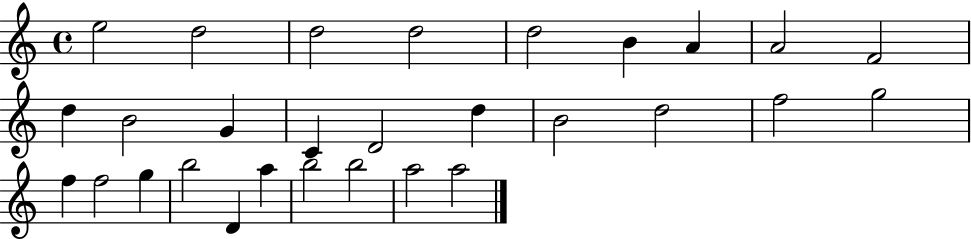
X:1
T:
M:C
L:1/8
K:C
e4 d4 | d4 d4 | d4 B2 A2 | A4 F4 |
d2 B4 G2 | C2 D4 d2 | B4 d4 | f4 g4 |
f2 f4 g2 | b4 D2 a2 | b4 b4 | a4 a4 |]